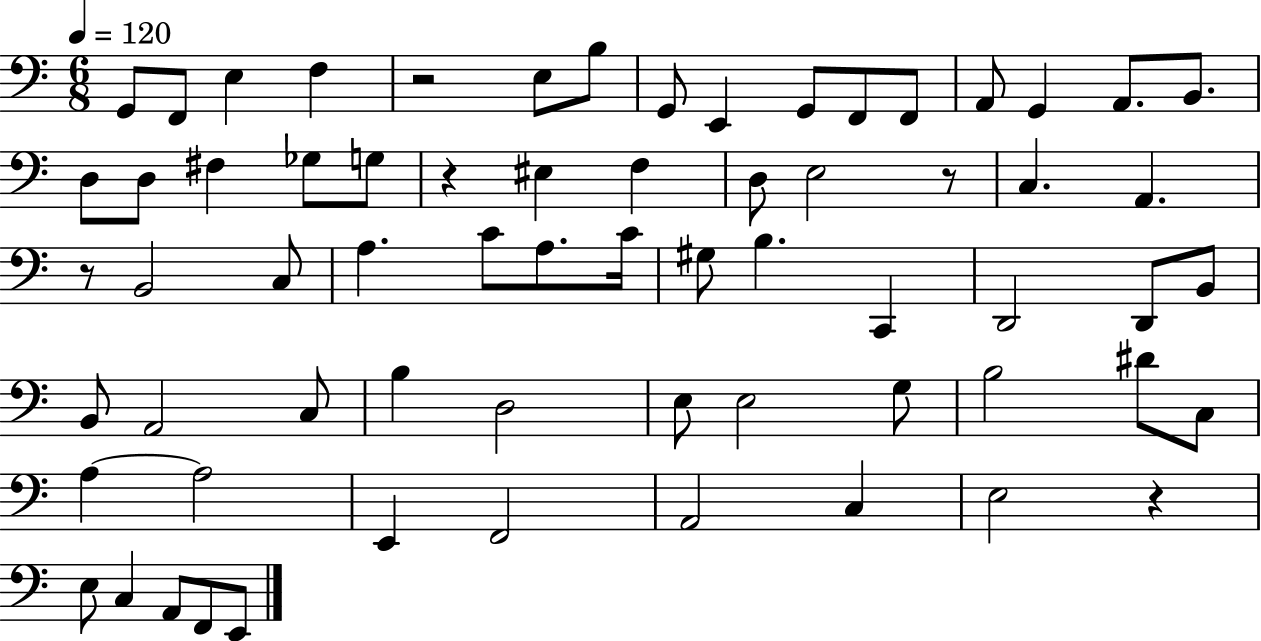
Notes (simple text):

G2/e F2/e E3/q F3/q R/h E3/e B3/e G2/e E2/q G2/e F2/e F2/e A2/e G2/q A2/e. B2/e. D3/e D3/e F#3/q Gb3/e G3/e R/q E#3/q F3/q D3/e E3/h R/e C3/q. A2/q. R/e B2/h C3/e A3/q. C4/e A3/e. C4/s G#3/e B3/q. C2/q D2/h D2/e B2/e B2/e A2/h C3/e B3/q D3/h E3/e E3/h G3/e B3/h D#4/e C3/e A3/q A3/h E2/q F2/h A2/h C3/q E3/h R/q E3/e C3/q A2/e F2/e E2/e